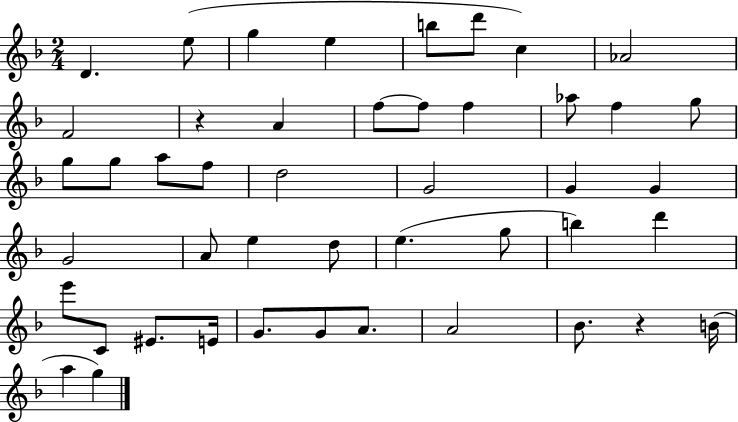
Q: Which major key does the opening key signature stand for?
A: F major